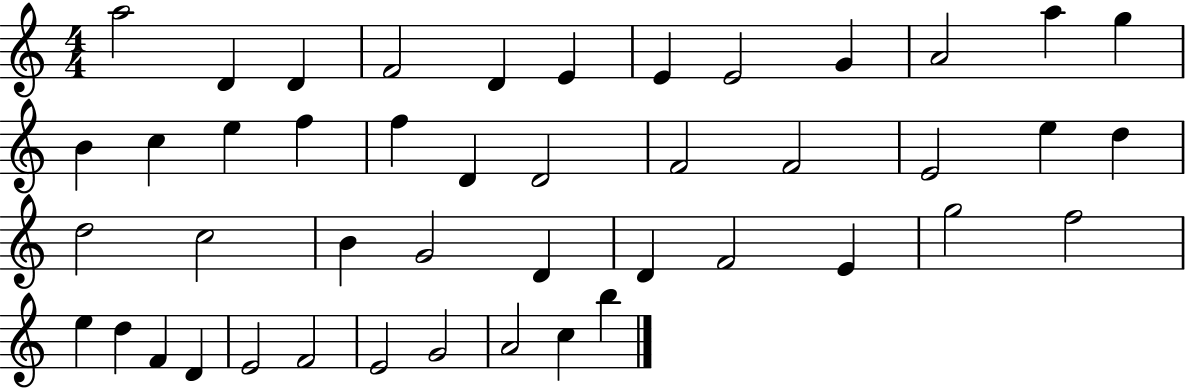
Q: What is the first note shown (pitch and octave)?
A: A5